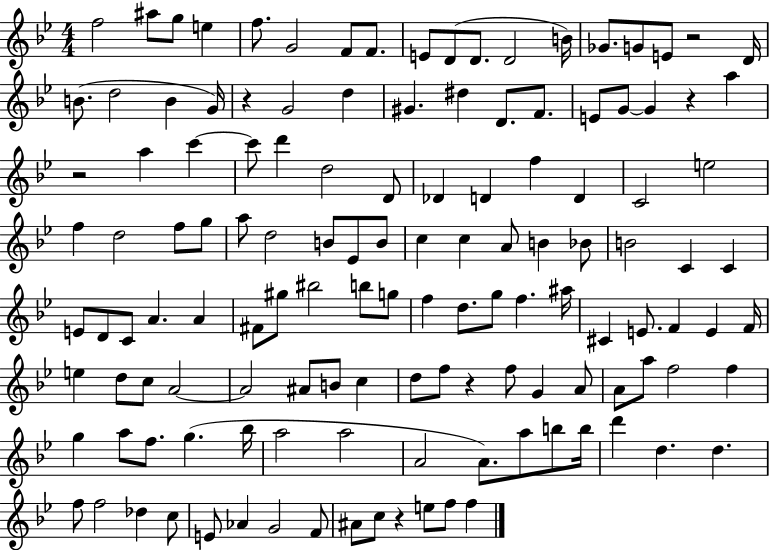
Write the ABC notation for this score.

X:1
T:
M:4/4
L:1/8
K:Bb
f4 ^a g =e2 | f3/2 G4 F F3/2 | =E (D D3/2 D4 =B/2) | _G3/2 =G =E z4 D/2 |
(=B3/2 d4 =B2 G/2) | z2 G4 d2 | ^G3 ^d2 =D3/2 F3/2 | =E G- G2 z2 a2 |
z4 a2 c'2- | c' d'2 d4 D | _D2 =D2 f2 =D2 | C4 =e4 |
f2 d4 f g | a d4 =B E =B | c2 c2 A =B2 _B | =B4 C2 C2 |
=E D C A3 A2 | ^F ^g ^b4 =b =g | f2 d3/2 g f3 ^a/2 | ^C2 =E3/2 F2 =E2 F/2 |
=e2 d c A4- | A4 ^A =B c2 | d f z2 f G2 A | A a f4 f2 |
g2 a f3/2 (g3 b/2 | a4 a4 | A4 A3/2) a =b =b/2 | d'2 d3 d3 |
f f4 _d2 c | =E _A2 G4 F | ^A c z2 =e f f2 |]